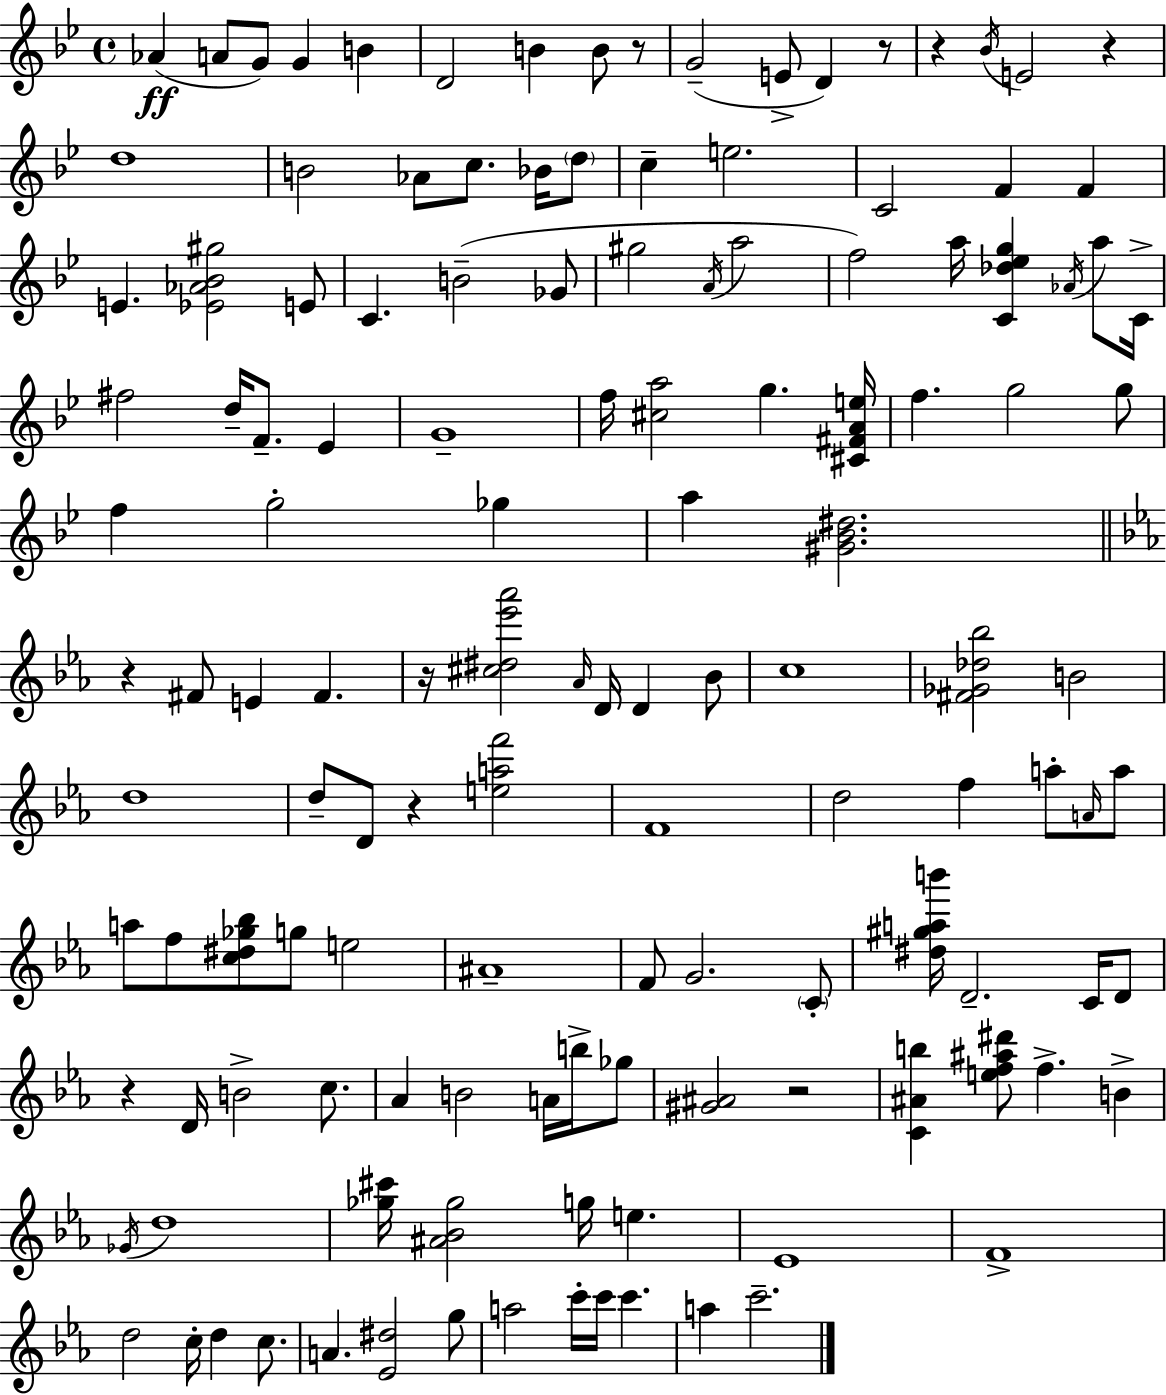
Ab4/q A4/e G4/e G4/q B4/q D4/h B4/q B4/e R/e G4/h E4/e D4/q R/e R/q {Bb4/s} E4/h R/q D5/w B4/h Ab4/e C5/e. Bb4/s D5/e C5/q E5/h. C4/h F4/q F4/q E4/q. [Eb4,Ab4,Bb4,G#5]/h E4/e C4/q. B4/h Gb4/e G#5/h {A4/s} A5/h F5/h A5/s [C4,Db5,Eb5,G5]/q {Ab4/s} A5/e C4/s F#5/h D5/s F4/e. Eb4/q G4/w F5/s [C#5,A5]/h G5/q. [C#4,F#4,A4,E5]/s F5/q. G5/h G5/e F5/q G5/h Gb5/q A5/q [G#4,Bb4,D#5]/h. R/q F#4/e E4/q F#4/q. R/s [C#5,D#5,Eb6,Ab6]/h {Ab4/s} D4/s D4/q Bb4/e C5/w [F#4,Gb4,Db5,Bb5]/h B4/h D5/w D5/e D4/e R/q [E5,A5,F6]/h F4/w D5/h F5/q A5/e {A4/s} A5/e A5/e F5/e [C5,D#5,Gb5,Bb5]/e G5/e E5/h A#4/w F4/e G4/h. C4/e [D#5,G#5,A5,B6]/s D4/h. C4/s D4/e R/q D4/s B4/h C5/e. Ab4/q B4/h A4/s B5/s Gb5/e [G#4,A#4]/h R/h [C4,A#4,B5]/q [E5,F5,A#5,D#6]/e F5/q. B4/q {Gb4/s} D5/w [Gb5,C#6]/s [A#4,Bb4,Gb5]/h G5/s E5/q. Eb4/w F4/w D5/h C5/s D5/q C5/e. A4/q. [Eb4,D#5]/h G5/e A5/h C6/s C6/s C6/q. A5/q C6/h.